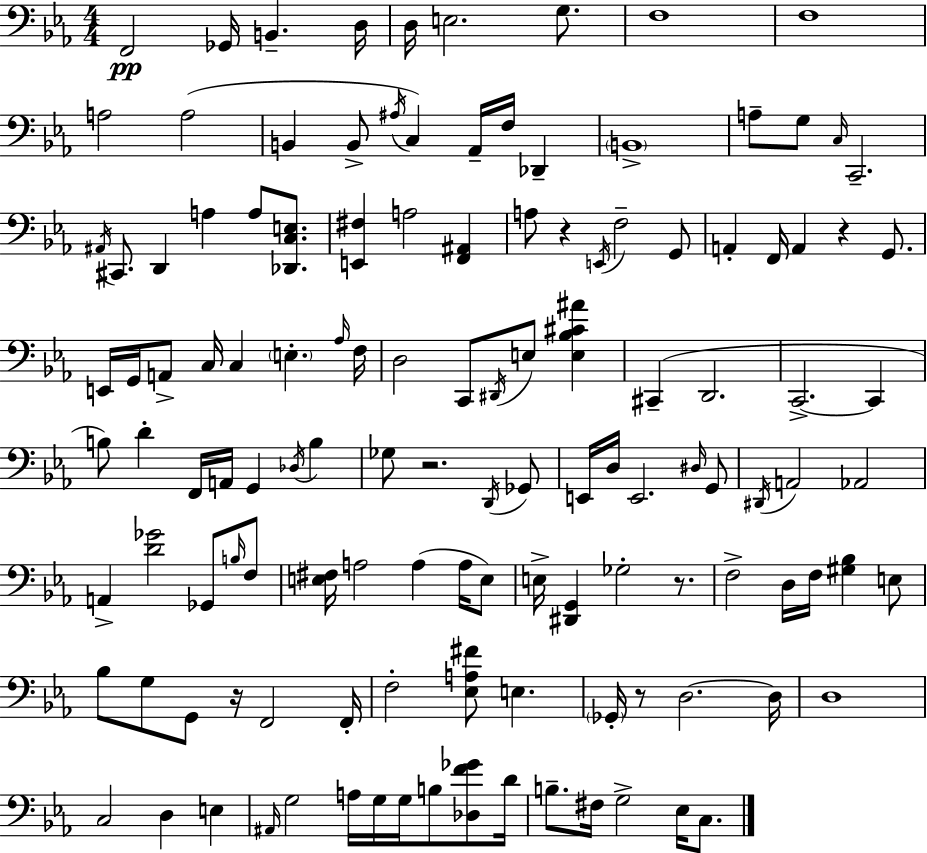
{
  \clef bass
  \numericTimeSignature
  \time 4/4
  \key c \minor
  f,2\pp ges,16 b,4.-- d16 | d16 e2. g8. | f1 | f1 | \break a2 a2( | b,4 b,8-> \acciaccatura { ais16 }) c4 aes,16-- f16 des,4-- | \parenthesize b,1-> | a8-- g8 \grace { c16 } c,2.-- | \break \acciaccatura { ais,16 } cis,8. d,4 a4 a8 <des, c e>8. | <e, fis>4 a2 <f, ais,>4 | a8 r4 \acciaccatura { e,16 } f2-- g,8 | a,4-. f,16 a,4 r4 g,8. | \break e,16 g,16 a,8-> c16 c4 \parenthesize e4.-. \grace { aes16 } f16 | d2 c,8 \acciaccatura { dis,16 } e8 <e bes cis' ais'>4 | cis,4--( d,2. | c,2.->~ c,4 | \break b8) d'4-. f,16 a,16 g,4 \acciaccatura { des16 } b4 | ges8 r2. \acciaccatura { d,16 } ges,8 | e,16 d16 e,2. \grace { dis16 } g,8 | \acciaccatura { dis,16 } a,2 aes,2 | \break a,4-> <d' ges'>2 ges,8 \grace { b16 } f8 | <e fis>16 a2 a4( a16 e8) | e16-> <dis, g,>4 ges2-. r8. | f2-> d16 f16 <gis bes>4 e8 | \break bes8 g8 g,8 r16 f,2 f,16-. | f2-. <ees a fis'>8 e4. | \parenthesize ges,16-. r8 d2.~ d16 | d1 | \break c2 d4 e4 | \grace { ais,16 } g2 a16 g16 g16 b8 <des f' ges'>8 d'16 | b8.-- fis16 g2-> ees16 c8. | \bar "|."
}